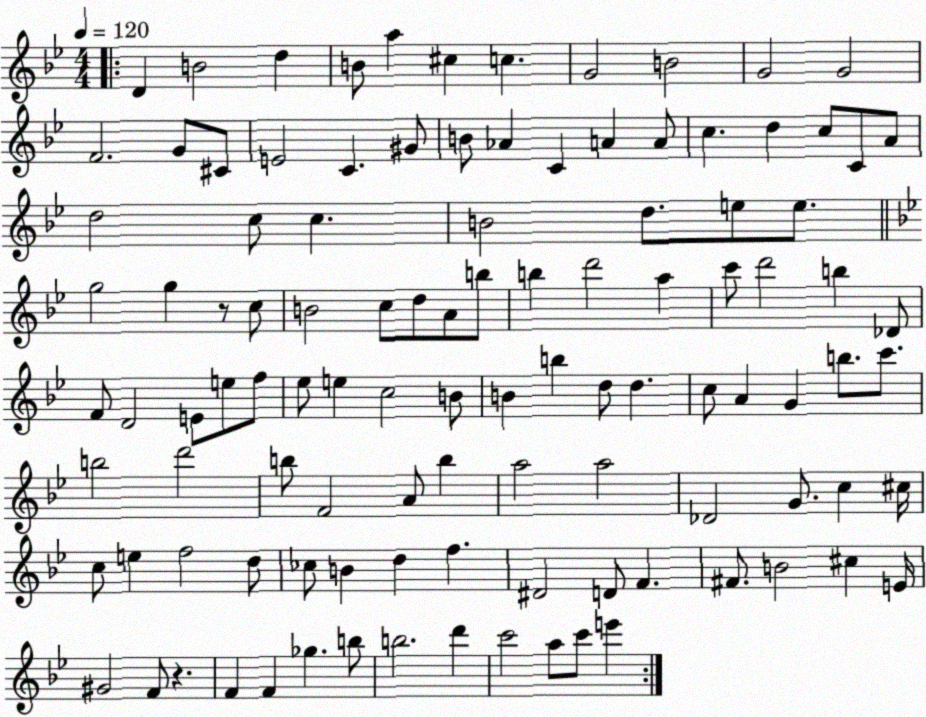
X:1
T:
M:4/4
L:1/8
Q:1/4=120
K:Bb
|: D2 =B4 d2 | =B a2 ^c2 =c3 | G4 =B4 | G4 G4 |
F6 G ^C | =E4 C3 ^G | =B _A2 C2 =A2 =A | c3 d2 c C A |
d4 c c3 | =B4 d3/2 =e =e3/2 ||
K:Gm
g4 g2 z c | =B4 c d A =b | =b2 d'4 a2 | c' d'4 =b2 _D |
F D4 =E =e f | e =e2 c4 =B | =B2 =b2 d d3 | c A2 G2 =b3/2 c'3/2 |
=b4 d'4 | =b F4 A =b2 | a4 a4 | _D4 G3/2 c2 ^c/2 |
c =e2 f4 d | _c =B2 d2 f3 | ^D4 =D F3 | ^F3/2 =B4 ^c2 =E/2 |
^G4 F z3 | F2 F2 _g3 =b | =b6 d'2 | c'4 a c' =e'2 :|